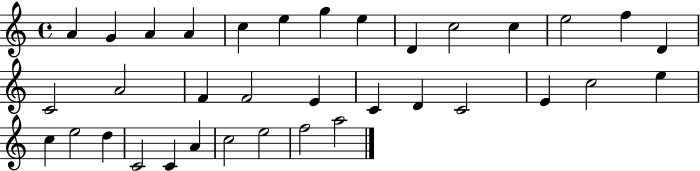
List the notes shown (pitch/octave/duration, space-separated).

A4/q G4/q A4/q A4/q C5/q E5/q G5/q E5/q D4/q C5/h C5/q E5/h F5/q D4/q C4/h A4/h F4/q F4/h E4/q C4/q D4/q C4/h E4/q C5/h E5/q C5/q E5/h D5/q C4/h C4/q A4/q C5/h E5/h F5/h A5/h